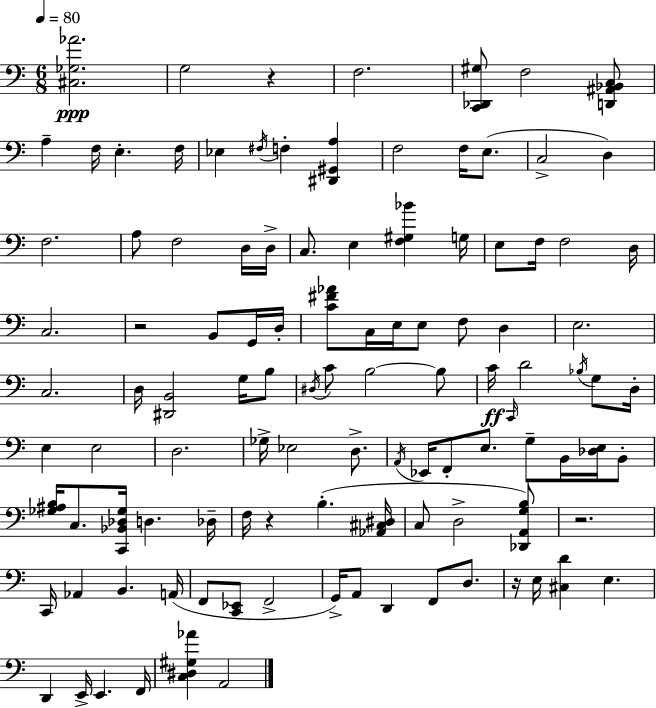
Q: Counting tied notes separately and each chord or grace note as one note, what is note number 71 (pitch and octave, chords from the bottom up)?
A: [Db3,E3]